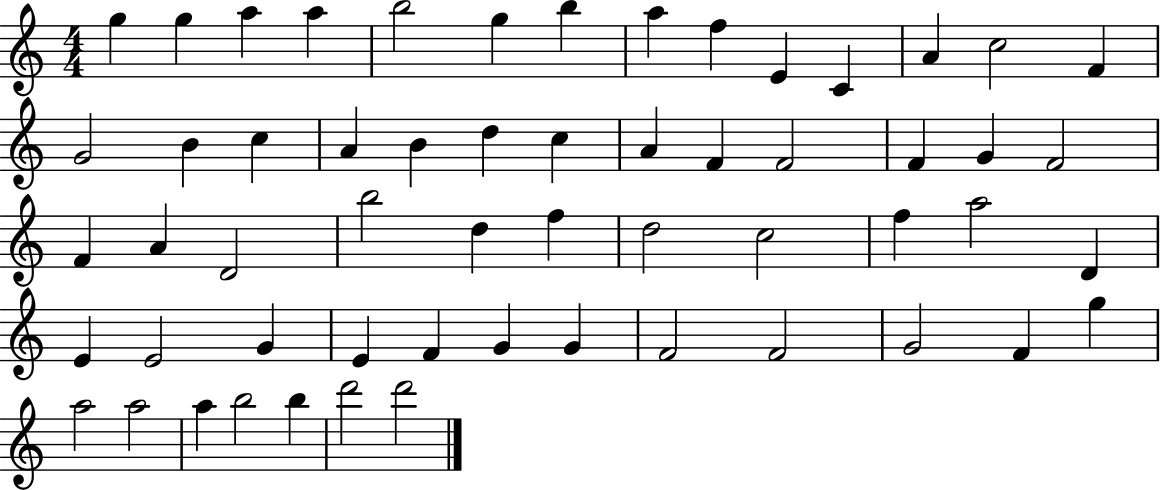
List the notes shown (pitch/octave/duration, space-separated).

G5/q G5/q A5/q A5/q B5/h G5/q B5/q A5/q F5/q E4/q C4/q A4/q C5/h F4/q G4/h B4/q C5/q A4/q B4/q D5/q C5/q A4/q F4/q F4/h F4/q G4/q F4/h F4/q A4/q D4/h B5/h D5/q F5/q D5/h C5/h F5/q A5/h D4/q E4/q E4/h G4/q E4/q F4/q G4/q G4/q F4/h F4/h G4/h F4/q G5/q A5/h A5/h A5/q B5/h B5/q D6/h D6/h